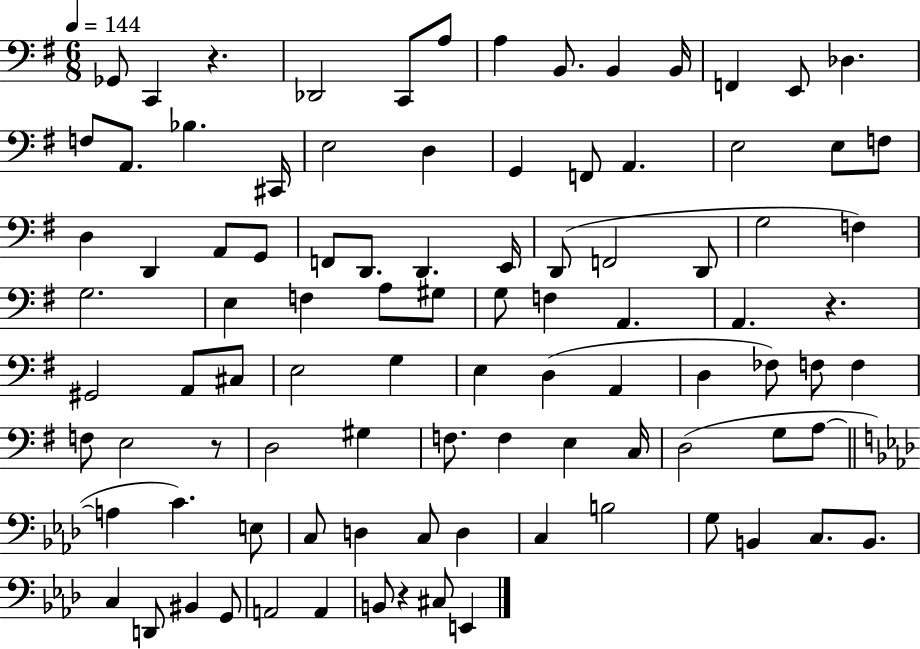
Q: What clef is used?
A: bass